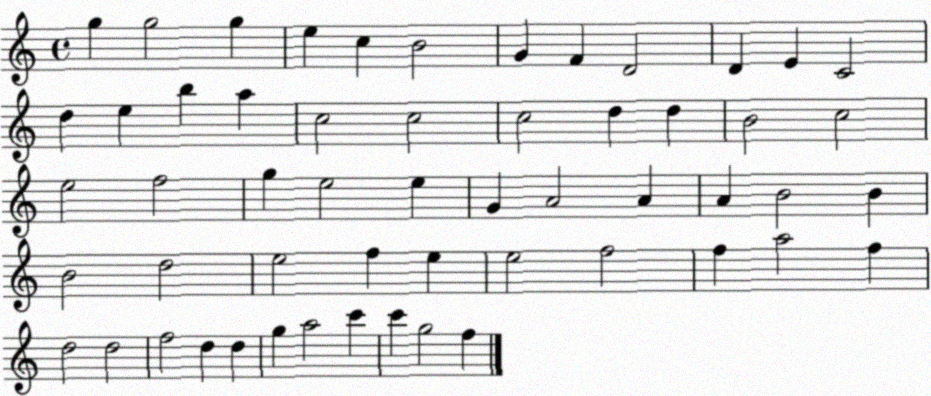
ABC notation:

X:1
T:
M:C
L:1/8
K:C
g2 g4 g2 | e2 c2 B4 | G2 F2 D4 | D2 E2 C4 |
d2 e2 b2 a2 | c4 c4 | c4 d2 d2 | B4 c4 |
e4 f4 | g2 e4 e2 | G2 A4 A2 | A2 B4 B2 |
B4 d4 | e4 f2 e2 | e4 f4 | f2 a4 f2 |
d4 d4 | f4 d2 d2 | g2 a4 c'2 | c'2 g4 f2 |]